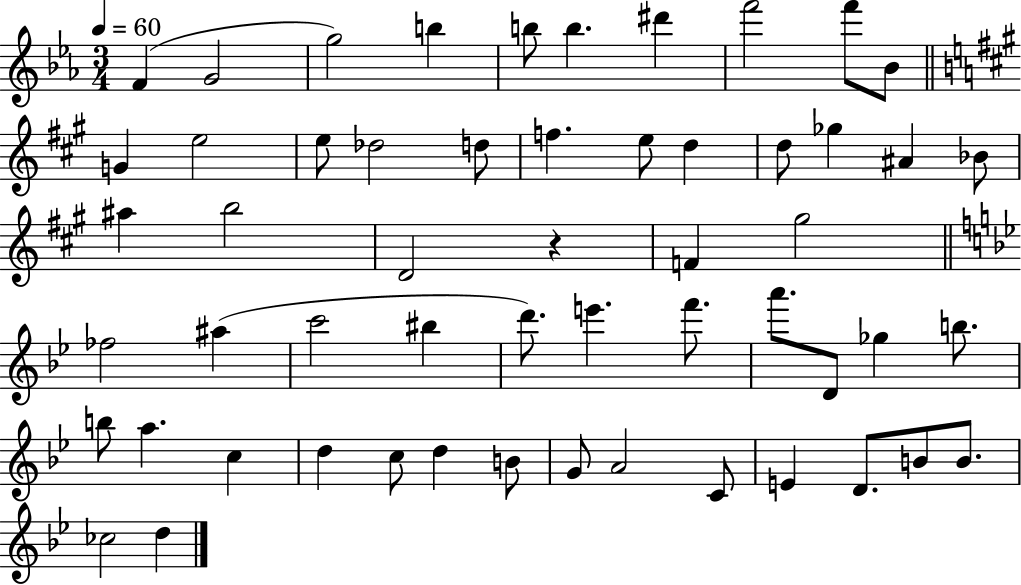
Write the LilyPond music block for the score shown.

{
  \clef treble
  \numericTimeSignature
  \time 3/4
  \key ees \major
  \tempo 4 = 60
  f'4( g'2 | g''2) b''4 | b''8 b''4. dis'''4 | f'''2 f'''8 bes'8 | \break \bar "||" \break \key a \major g'4 e''2 | e''8 des''2 d''8 | f''4. e''8 d''4 | d''8 ges''4 ais'4 bes'8 | \break ais''4 b''2 | d'2 r4 | f'4 gis''2 | \bar "||" \break \key g \minor fes''2 ais''4( | c'''2 bis''4 | d'''8.) e'''4. f'''8. | a'''8. d'8 ges''4 b''8. | \break b''8 a''4. c''4 | d''4 c''8 d''4 b'8 | g'8 a'2 c'8 | e'4 d'8. b'8 b'8. | \break ces''2 d''4 | \bar "|."
}